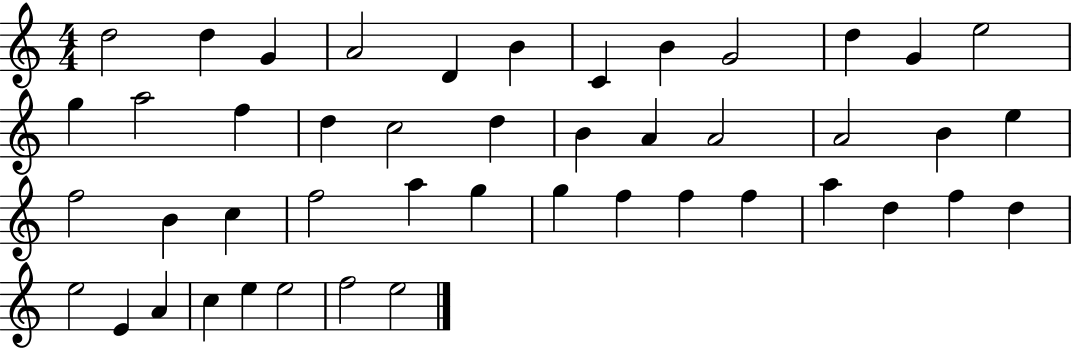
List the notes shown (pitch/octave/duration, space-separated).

D5/h D5/q G4/q A4/h D4/q B4/q C4/q B4/q G4/h D5/q G4/q E5/h G5/q A5/h F5/q D5/q C5/h D5/q B4/q A4/q A4/h A4/h B4/q E5/q F5/h B4/q C5/q F5/h A5/q G5/q G5/q F5/q F5/q F5/q A5/q D5/q F5/q D5/q E5/h E4/q A4/q C5/q E5/q E5/h F5/h E5/h